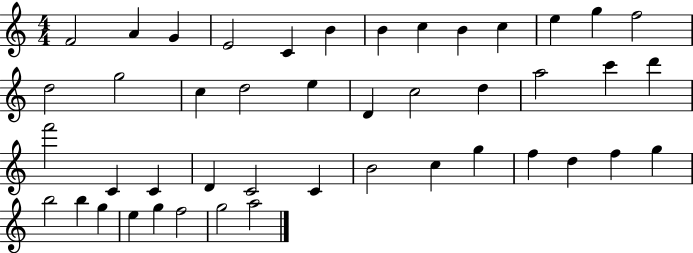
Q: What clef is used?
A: treble